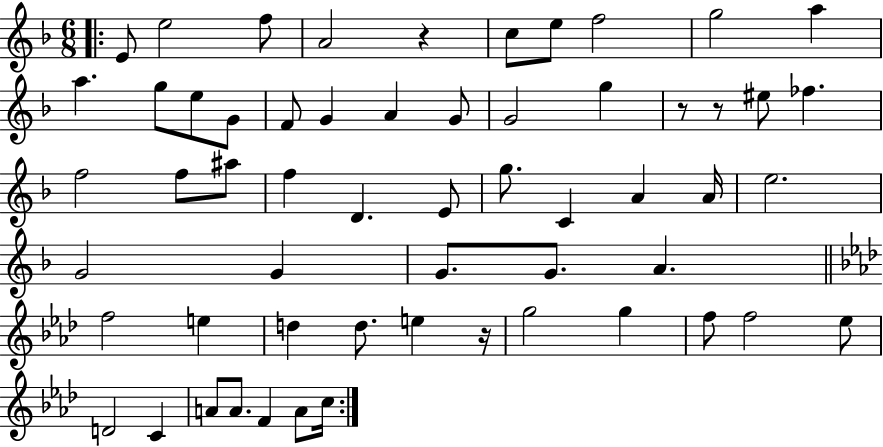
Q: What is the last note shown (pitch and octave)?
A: C5